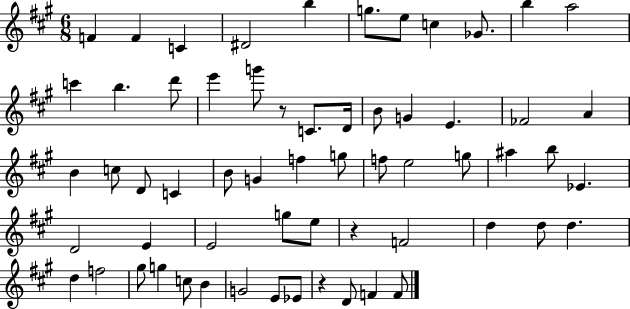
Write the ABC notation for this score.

X:1
T:
M:6/8
L:1/8
K:A
=F2 =F2 =C2 | ^D4 b2 | =g3/2 e =c2 _G3/2 | b2 a4 |
=c'2 b3 d' | e'2 =g' z =C3/2 D/2 | B =G2 E3 | _F4 A2 |
B2 =c D =C2 | B =G2 =f2 =g | =f e4 =g | ^a2 b _E3 |
D4 E2 | E4 =g e | z2 =F4 | d2 d d3 |
d2 =f4 | g =g2 =c B2 | =G4 E _E | z2 D =F2 =F |]